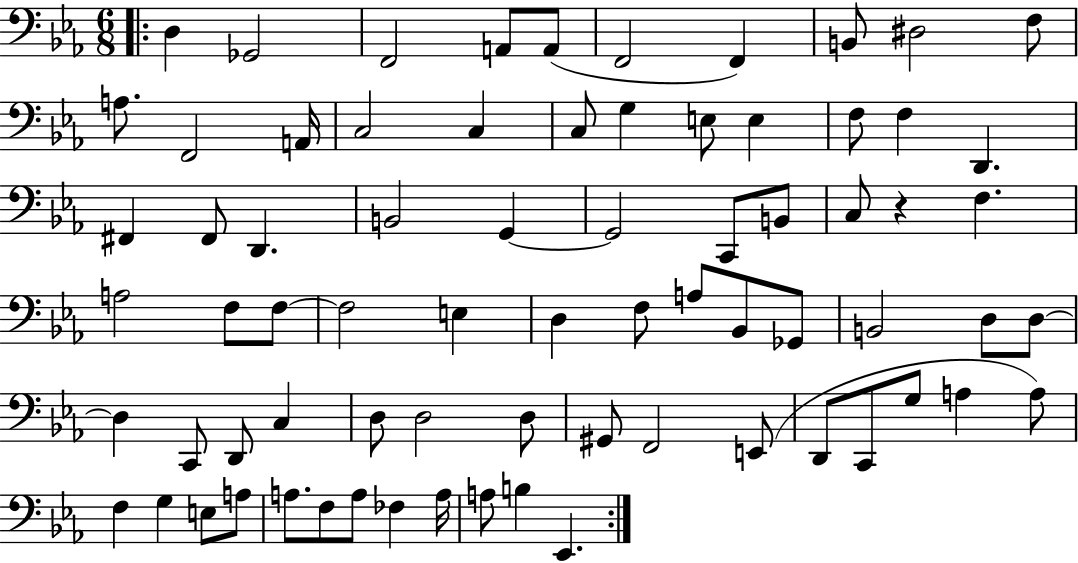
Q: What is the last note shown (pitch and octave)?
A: Eb2